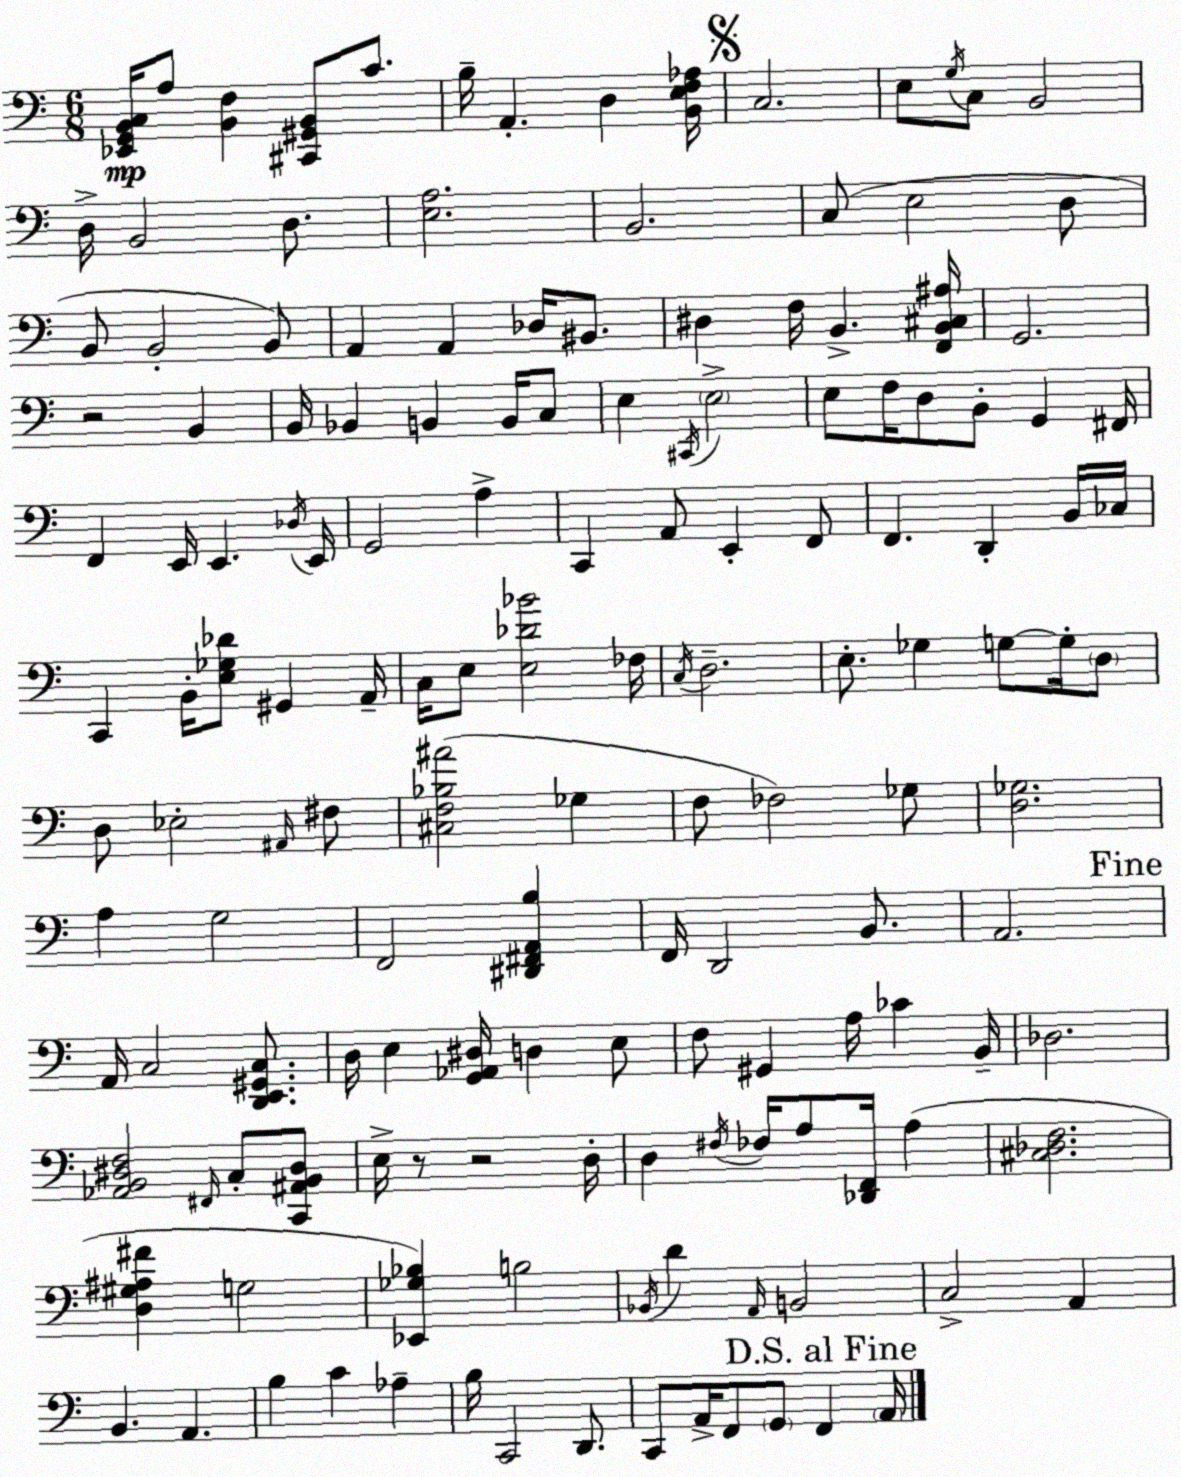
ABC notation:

X:1
T:
M:6/8
L:1/8
K:C clef=bass
!mp![_E,,G,,B,,C,]/2 A, [B,,F,]2 [^C,,^G,,B,,] =C3/2 | !tenuto!B,/2 .A,,3 D,2 [B,,E,F,_A,]/2 !segno!| C,6 | E, {/G,/2} C, B,,4 |
!accent!D,/2 B,,4 D,3/2 | [E,A,]6 | B,,6 | (C, E,4 D, |
B,, .B,,4 B,,) | A,,2 A,,2 _D,/2 ^B,,3/2 | ^D,2 F,/2 !accent!B,,3 [F,,B,,^C,^A,]/2 | G,,6 |
z4 B,,2 | B,,/2 _B,,2 =B,,2 =B,,/2 C, | E,2 {/^C,,/2} !accent!E,4 | E, F,/2 D, .B,, G,,2 ^F,,/2 |
F,,2 E,,/2 E,,3 {/_D,/2} E,,/2 | G,,4 !accent!A,2 | C,,2 A,, .E,,2 F,, | F,,3 .D,,2 B,,/2 _C,/2 |
C,,2 .B,,/2 [E,_G,_D] ^G,,2 !tenuto!A,,/2 | C,/2 E, [E,_D_B]4 _F,/2 | {/C,/2} !tenuto!D,6 | .E,3/2 _G,2 =G,- .=G,/2 D, |
D, ._E,4 {^A,,/2} ^F, | ([^C,F,_B,^A]4 _G,2 | F, _F,4) _G, | [D,_G,]6 |
A,2 G,4 | F,,4 [^D,,^F,,A,,B,]2 | F,,/2 D,,4 B,,3/2 | A,,6 "^Fine"|
A,,/2 C,4 [D,,E,,^G,,C,]3/2 | D,/2 E,2 [G,,_A,,^D,]/2 =D,2 E, | F, ^G,,2 A,/2 _C2 !tenuto!B,,/2 | _D,6 |
[_A,,B,,^D,F,]4 {^F,,/2} .C, [C,,^A,,B,,^D,] | !accent!E,/2 z z4 .D,/2 | D,2 {/^F,/2} _F,/2 A, [_D,,=F,,]/2 (A,2 | [^C,_D,F,]6 |
[D,^G,^A,^F]2 =G,4 | [_E,,_G,_B,]2) =B,4 | {/_B,,/2} D2 {A,,/2} =B,,4 | !accent!C,4 A,,2 |
B,,3 A,,3 | B,2 C2 !tenuto!_A,2 | B,/2 C,,4 D,,3/2 | C,, !accent!A,,/2 F,, G,, F,,2 A,,/2 "^D.S. al Fine"|]